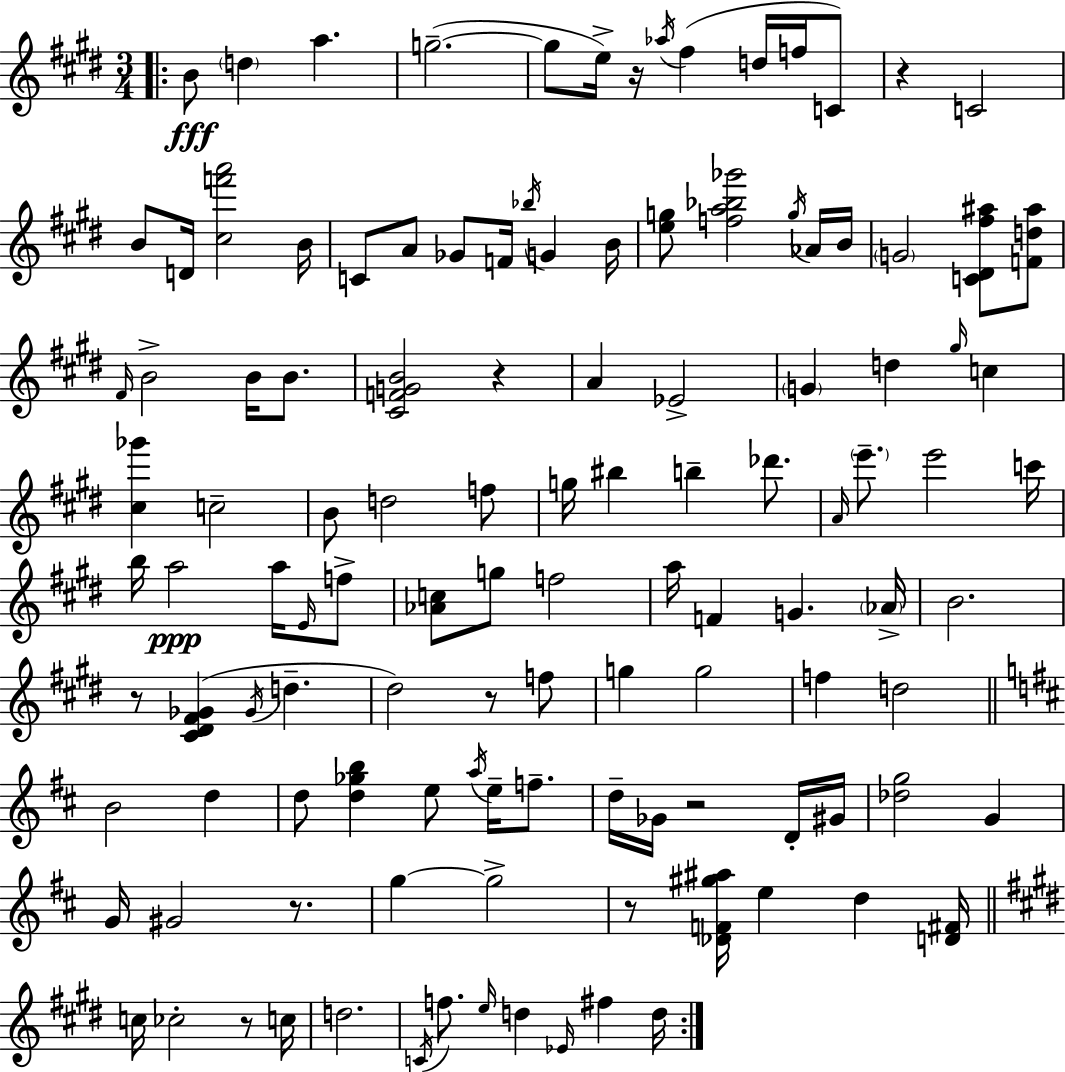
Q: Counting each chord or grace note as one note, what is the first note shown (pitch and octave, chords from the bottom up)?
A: B4